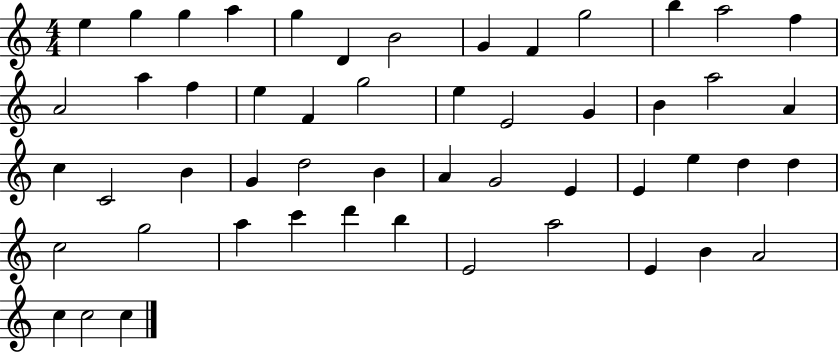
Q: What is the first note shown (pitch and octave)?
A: E5